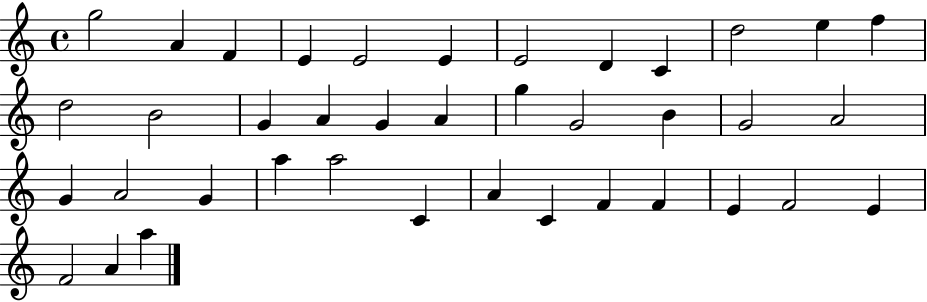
X:1
T:
M:C
L:1/8
K:C
g4 A2 F2 | E2 E4 E2 | E4 D2 C2 | d4 e2 f2 |
d4 B4 | G2 A2 G2 A2 | g2 G4 B2 | G4 A4 |
G2 A4 G2 | a2 a4 C2 | A2 C2 F2 F2 | E2 F4 E2 |
F4 A2 a2 |]